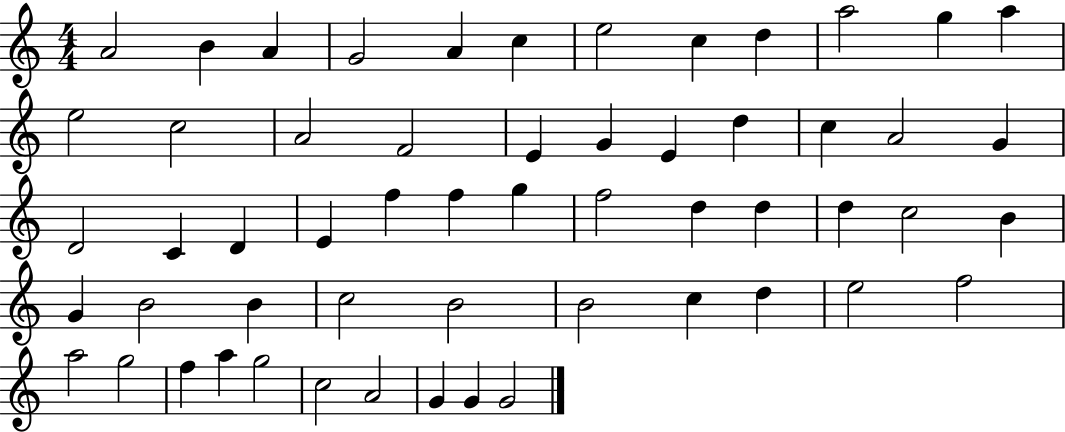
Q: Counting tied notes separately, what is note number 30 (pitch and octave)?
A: G5